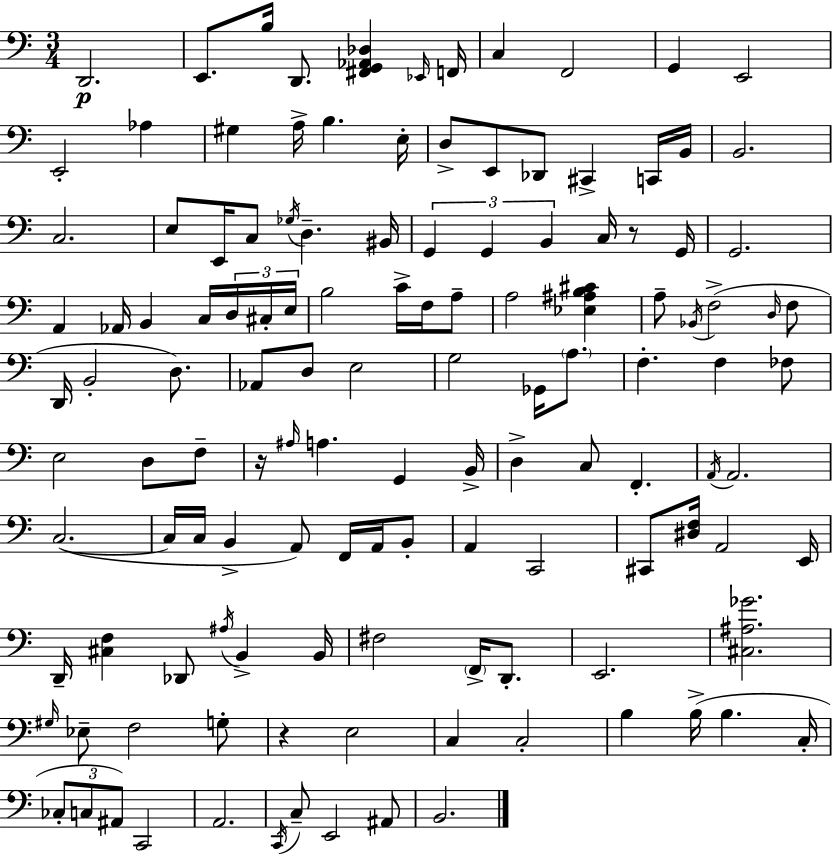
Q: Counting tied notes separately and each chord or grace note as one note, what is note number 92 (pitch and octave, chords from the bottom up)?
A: A2